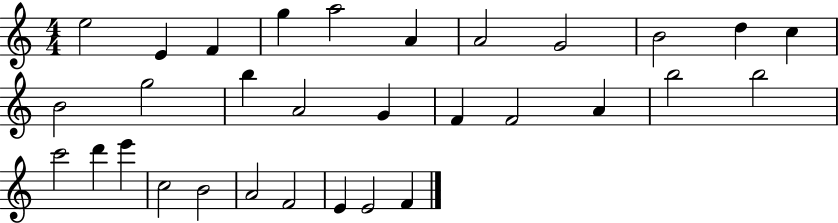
X:1
T:
M:4/4
L:1/8
K:C
e4 E2 F2 | g2 a4 A2 | A4 G4 | B4 d2 c2 |
B4 g4 | b2 A4 G2 | F2 F4 A2 | b4 b4 |
c'4 d'2 e'2 | c4 B4 | A4 F4 | E2 E4 F2 |]